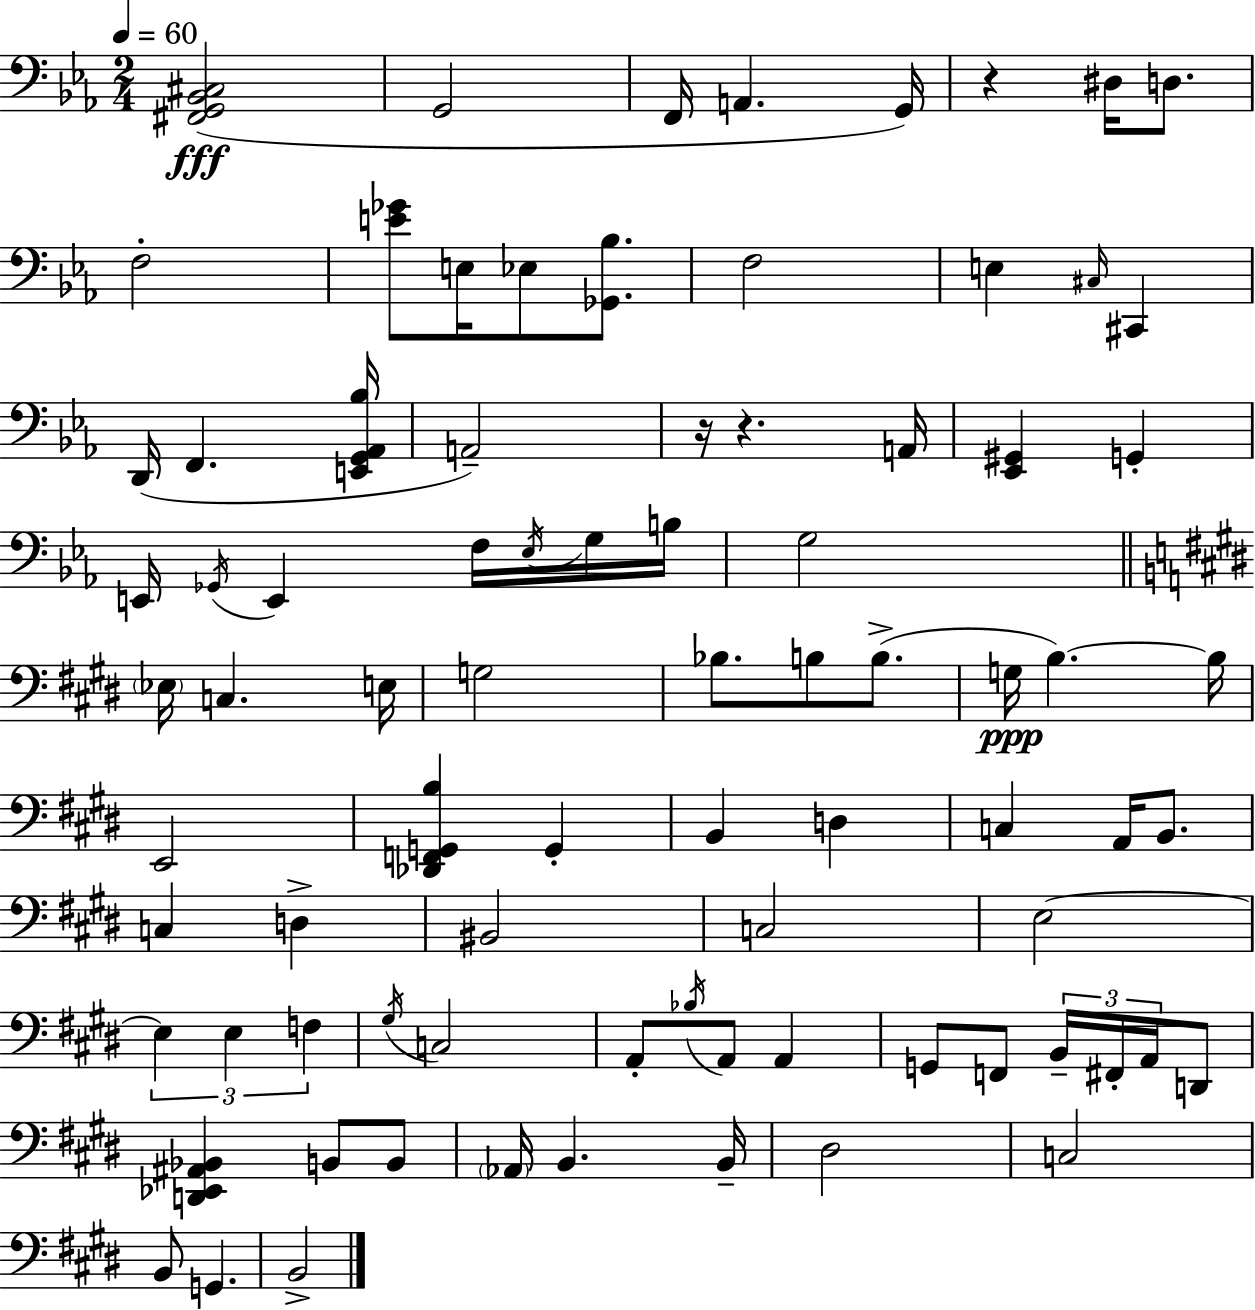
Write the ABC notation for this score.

X:1
T:
M:2/4
L:1/8
Q:1/4=60
K:Cm clef=bass
(!fff![^F,,G,,B,,^C,]4 | G,,4 | F,,/2 =A,,3 G,,/2) | z2 ^D,/2 =D,3/2 |
.F,4 | [=E_G] =E,/2 _E, [_G,,B,]3/2 | F,4 | =E,2 {^C,/2} ^C,,2 |
(D,,/2 F,,3 [=E,,G,,A,,B,]/2 | !tenuto!=A,,4) | z/2 z3 =A,,/2 | [E,,^G,,]2 .=G,,2 |
=E,,/2 {/_G,,/2} =E,,2 F,/2 {/_E,/2} =G,/2 =B,/2 | G,4 ||
K:E clef=bass
_E,/2 =C,3 =E,/2 | =G,4 | _B,3/2 =B, (!accent!=B,3/2 | !ppp!=G,/2 B,3-) B,/2 |
E,,4 | [_D,,=F,,=G,,B,]2 .=G,,2 | B,,2 =D,2 | =C,2 A,,/2 B,,3/2 |
=C,2 !accent!=D,2 | ^B,,4 | =C,4 | E,4- |
(3E,2 E,2 =F,2 | {/G,/2} =C,4 | .A,, {/_B,/2} A,, A,,2 | =G,, =F,, (3!tenuto!B,,/2 .^F,,/2 A,,/2 =D,, |
[=D,,_E,,^A,,_B,,]2 =B,, =B,, | _A,,/2 B,,3 !tenuto!B,,/2 | D,4 | =C,4 |
B,, =G,,3 | !accent!B,,4 |]